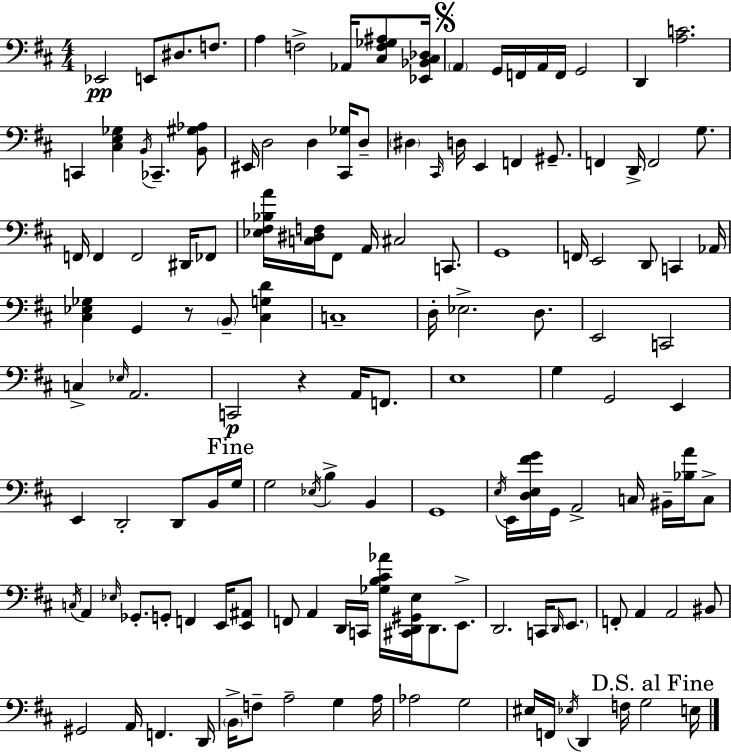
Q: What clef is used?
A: bass